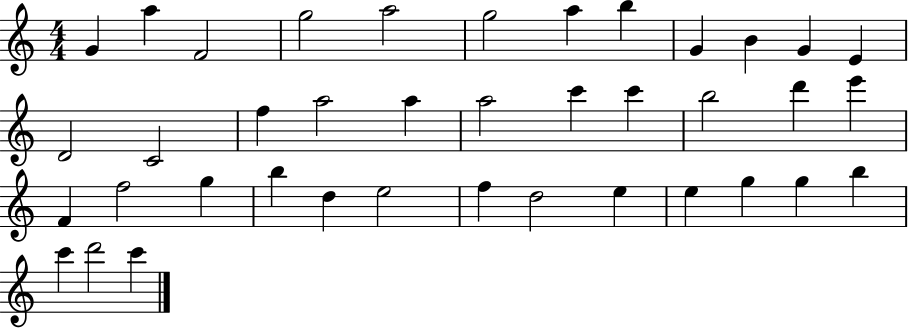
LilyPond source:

{
  \clef treble
  \numericTimeSignature
  \time 4/4
  \key c \major
  g'4 a''4 f'2 | g''2 a''2 | g''2 a''4 b''4 | g'4 b'4 g'4 e'4 | \break d'2 c'2 | f''4 a''2 a''4 | a''2 c'''4 c'''4 | b''2 d'''4 e'''4 | \break f'4 f''2 g''4 | b''4 d''4 e''2 | f''4 d''2 e''4 | e''4 g''4 g''4 b''4 | \break c'''4 d'''2 c'''4 | \bar "|."
}